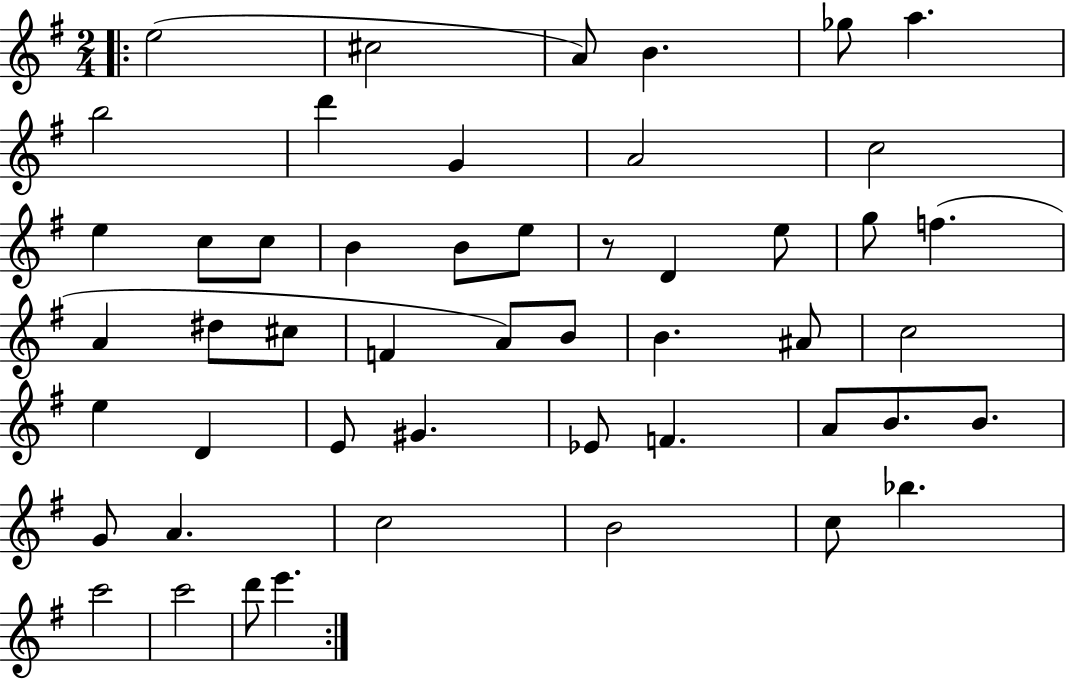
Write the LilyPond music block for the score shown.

{
  \clef treble
  \numericTimeSignature
  \time 2/4
  \key g \major
  \repeat volta 2 { \bar ".|:" e''2( | cis''2 | a'8) b'4. | ges''8 a''4. | \break b''2 | d'''4 g'4 | a'2 | c''2 | \break e''4 c''8 c''8 | b'4 b'8 e''8 | r8 d'4 e''8 | g''8 f''4.( | \break a'4 dis''8 cis''8 | f'4 a'8) b'8 | b'4. ais'8 | c''2 | \break e''4 d'4 | e'8 gis'4. | ees'8 f'4. | a'8 b'8. b'8. | \break g'8 a'4. | c''2 | b'2 | c''8 bes''4. | \break c'''2 | c'''2 | d'''8 e'''4. | }
}